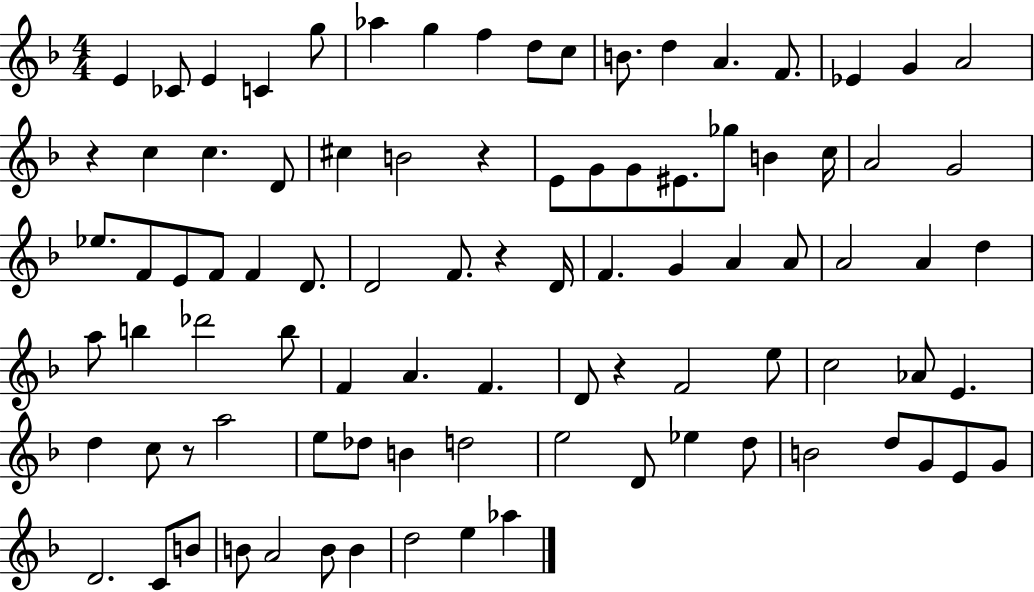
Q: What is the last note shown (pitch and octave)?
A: Ab5